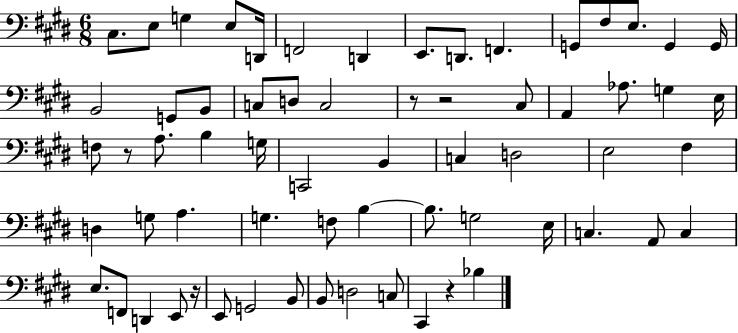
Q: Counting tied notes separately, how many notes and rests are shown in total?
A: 65